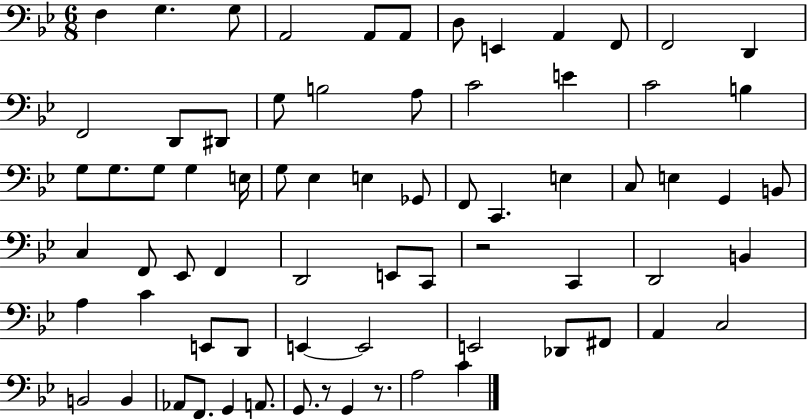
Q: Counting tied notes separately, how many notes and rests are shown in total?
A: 72